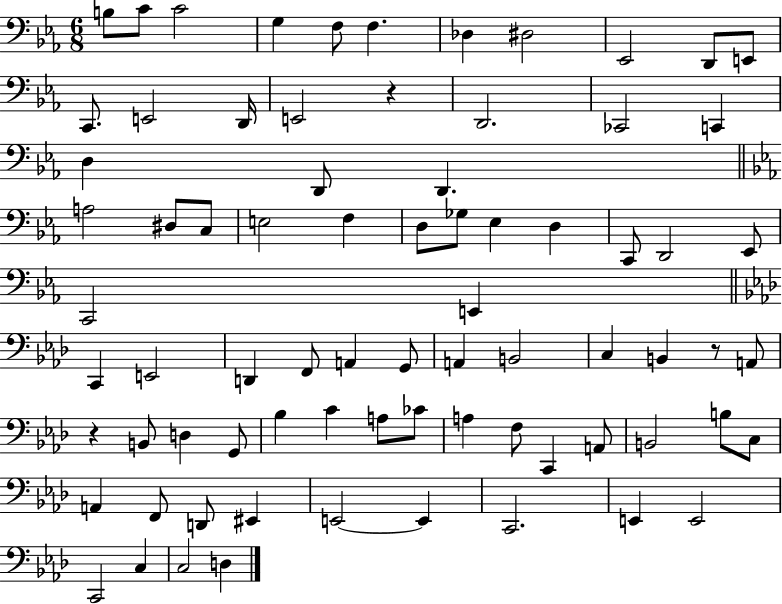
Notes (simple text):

B3/e C4/e C4/h G3/q F3/e F3/q. Db3/q D#3/h Eb2/h D2/e E2/e C2/e. E2/h D2/s E2/h R/q D2/h. Cb2/h C2/q D3/q D2/e D2/q. A3/h D#3/e C3/e E3/h F3/q D3/e Gb3/e Eb3/q D3/q C2/e D2/h Eb2/e C2/h E2/q C2/q E2/h D2/q F2/e A2/q G2/e A2/q B2/h C3/q B2/q R/e A2/e R/q B2/e D3/q G2/e Bb3/q C4/q A3/e Cb4/e A3/q F3/e C2/q A2/e B2/h B3/e C3/e A2/q F2/e D2/e E#2/q E2/h E2/q C2/h. E2/q E2/h C2/h C3/q C3/h D3/q